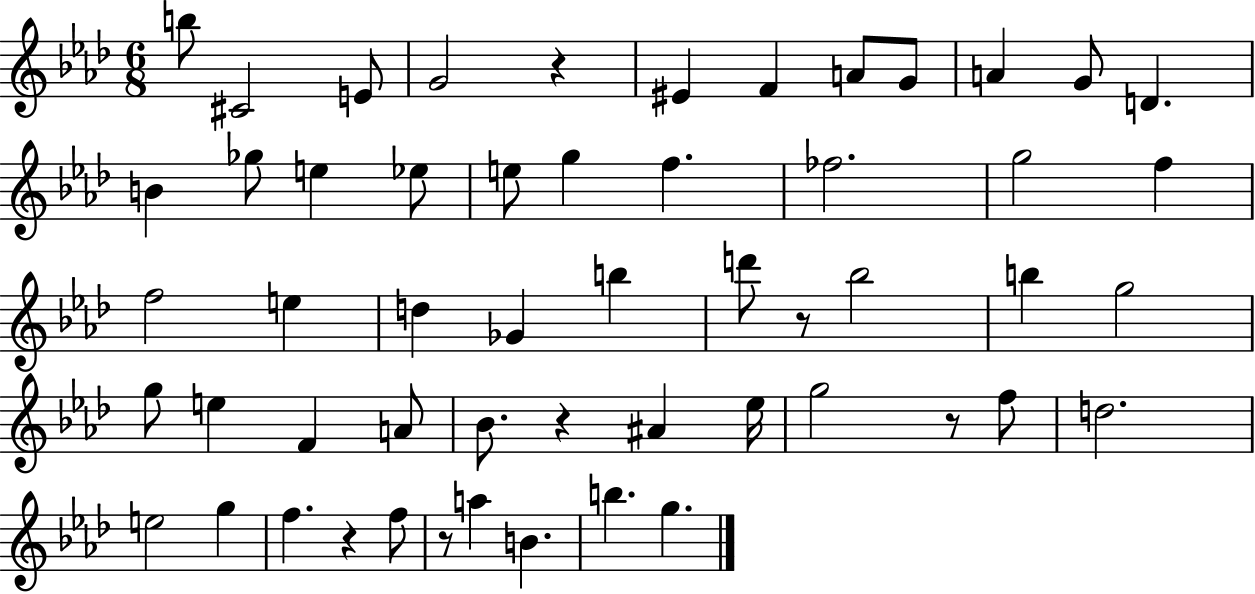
{
  \clef treble
  \numericTimeSignature
  \time 6/8
  \key aes \major
  b''8 cis'2 e'8 | g'2 r4 | eis'4 f'4 a'8 g'8 | a'4 g'8 d'4. | \break b'4 ges''8 e''4 ees''8 | e''8 g''4 f''4. | fes''2. | g''2 f''4 | \break f''2 e''4 | d''4 ges'4 b''4 | d'''8 r8 bes''2 | b''4 g''2 | \break g''8 e''4 f'4 a'8 | bes'8. r4 ais'4 ees''16 | g''2 r8 f''8 | d''2. | \break e''2 g''4 | f''4. r4 f''8 | r8 a''4 b'4. | b''4. g''4. | \break \bar "|."
}